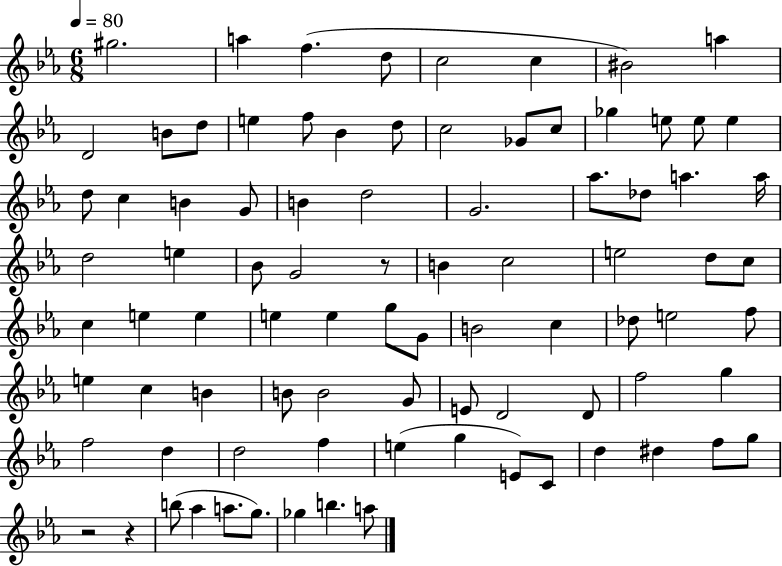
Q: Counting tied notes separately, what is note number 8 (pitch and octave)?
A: A5